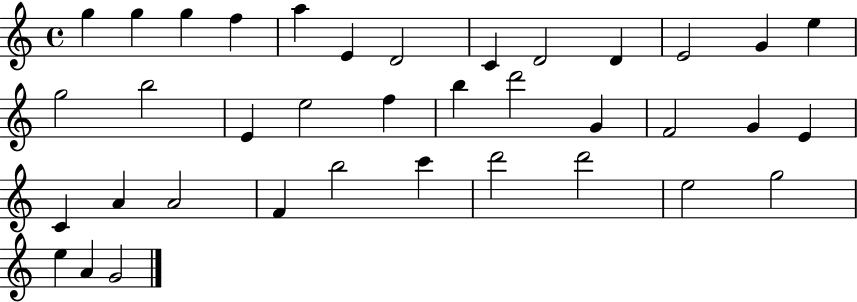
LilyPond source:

{
  \clef treble
  \time 4/4
  \defaultTimeSignature
  \key c \major
  g''4 g''4 g''4 f''4 | a''4 e'4 d'2 | c'4 d'2 d'4 | e'2 g'4 e''4 | \break g''2 b''2 | e'4 e''2 f''4 | b''4 d'''2 g'4 | f'2 g'4 e'4 | \break c'4 a'4 a'2 | f'4 b''2 c'''4 | d'''2 d'''2 | e''2 g''2 | \break e''4 a'4 g'2 | \bar "|."
}